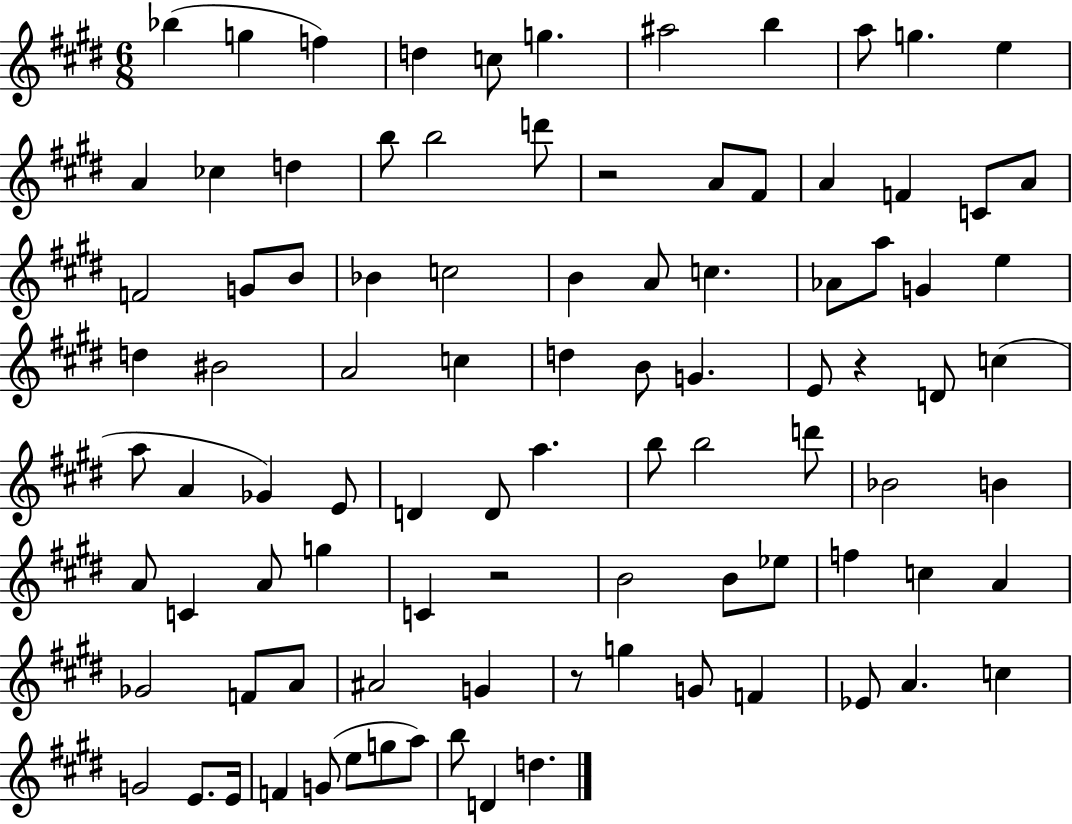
{
  \clef treble
  \numericTimeSignature
  \time 6/8
  \key e \major
  bes''4( g''4 f''4) | d''4 c''8 g''4. | ais''2 b''4 | a''8 g''4. e''4 | \break a'4 ces''4 d''4 | b''8 b''2 d'''8 | r2 a'8 fis'8 | a'4 f'4 c'8 a'8 | \break f'2 g'8 b'8 | bes'4 c''2 | b'4 a'8 c''4. | aes'8 a''8 g'4 e''4 | \break d''4 bis'2 | a'2 c''4 | d''4 b'8 g'4. | e'8 r4 d'8 c''4( | \break a''8 a'4 ges'4) e'8 | d'4 d'8 a''4. | b''8 b''2 d'''8 | bes'2 b'4 | \break a'8 c'4 a'8 g''4 | c'4 r2 | b'2 b'8 ees''8 | f''4 c''4 a'4 | \break ges'2 f'8 a'8 | ais'2 g'4 | r8 g''4 g'8 f'4 | ees'8 a'4. c''4 | \break g'2 e'8. e'16 | f'4 g'8( e''8 g''8 a''8) | b''8 d'4 d''4. | \bar "|."
}